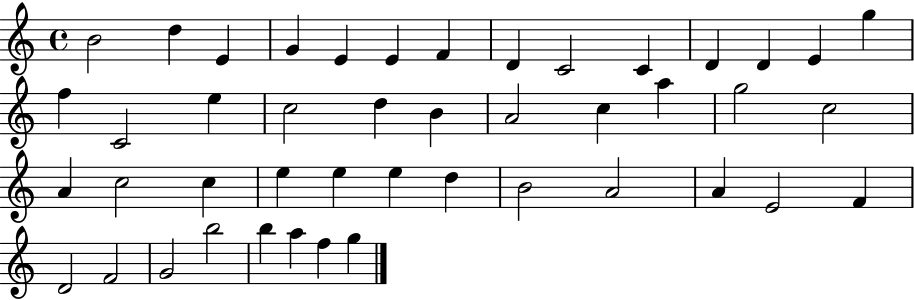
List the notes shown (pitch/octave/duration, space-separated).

B4/h D5/q E4/q G4/q E4/q E4/q F4/q D4/q C4/h C4/q D4/q D4/q E4/q G5/q F5/q C4/h E5/q C5/h D5/q B4/q A4/h C5/q A5/q G5/h C5/h A4/q C5/h C5/q E5/q E5/q E5/q D5/q B4/h A4/h A4/q E4/h F4/q D4/h F4/h G4/h B5/h B5/q A5/q F5/q G5/q